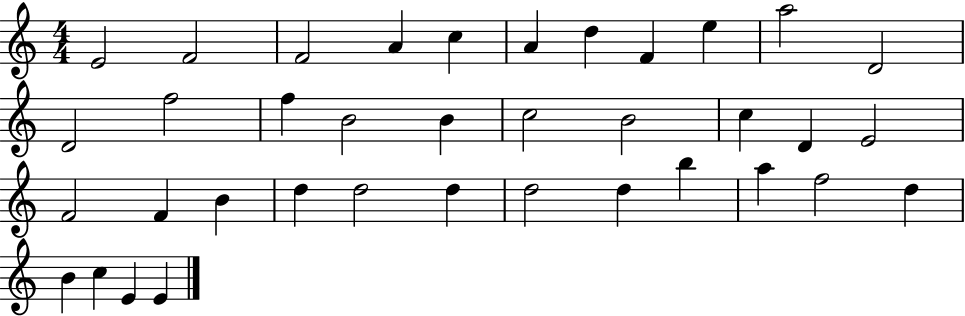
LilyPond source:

{
  \clef treble
  \numericTimeSignature
  \time 4/4
  \key c \major
  e'2 f'2 | f'2 a'4 c''4 | a'4 d''4 f'4 e''4 | a''2 d'2 | \break d'2 f''2 | f''4 b'2 b'4 | c''2 b'2 | c''4 d'4 e'2 | \break f'2 f'4 b'4 | d''4 d''2 d''4 | d''2 d''4 b''4 | a''4 f''2 d''4 | \break b'4 c''4 e'4 e'4 | \bar "|."
}